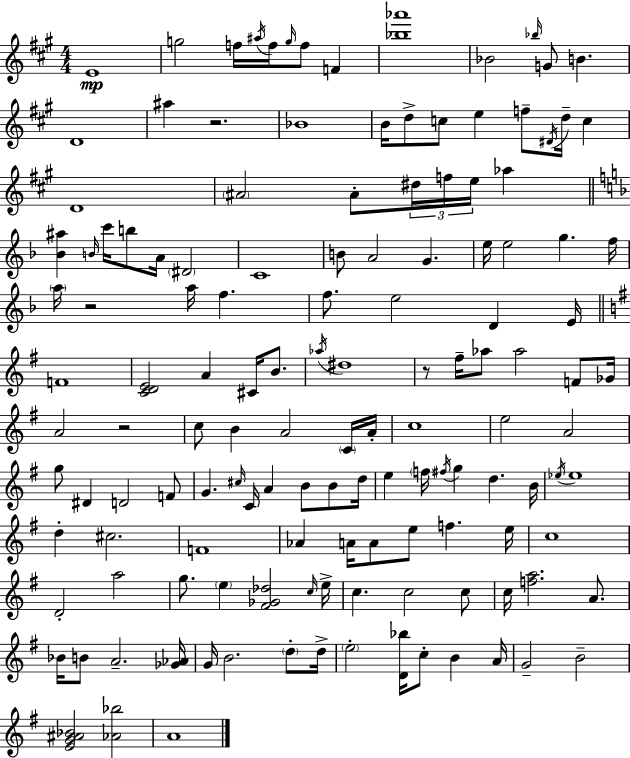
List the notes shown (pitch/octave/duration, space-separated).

E4/w G5/h F5/s {A#5/s} F5/s {G5/s} F5/e F4/q [Bb5,Ab6]/w Bb4/h {Bb5/s} G4/e B4/q. D4/w A#5/q R/h. Bb4/w B4/s D5/e C5/e E5/q F5/e {D#4/s} D5/s C5/q D4/w A#4/h A#4/e 3(D#5/s F5/s E5/s) Ab5/q [Bb4,A#5]/q {B4/s} C6/s B5/e A4/s D#4/h C4/w B4/e A4/h G4/q. E5/s E5/h G5/q. F5/s A5/s R/h A5/s F5/q. F5/e. E5/h D4/q E4/s F4/w [C4,D4,E4]/h A4/q C#4/s B4/e. {Ab5/s} D#5/w R/e F#5/s Ab5/e Ab5/h F4/e Gb4/s A4/h R/h C5/e B4/q A4/h C4/s A4/s C5/w E5/h A4/h G5/e D#4/q D4/h F4/e G4/q. {C#5/s} C4/s A4/q B4/e B4/e D5/s E5/q F5/s {F#5/s} G5/q D5/q. B4/s {Eb5/s} Eb5/w D5/q C#5/h. F4/w Ab4/q A4/s A4/e E5/e F5/q. E5/s C5/w D4/h A5/h G5/e. E5/q [F#4,Gb4,Db5]/h {C5/s} E5/s C5/q. C5/h C5/e C5/s [F5,A5]/h. A4/e. Bb4/s B4/e A4/h. [Gb4,Ab4]/s G4/s B4/h. D5/e D5/s E5/h [D4,Bb5]/s C5/e B4/q A4/s G4/h B4/h [E4,G4,A#4,Bb4]/h [Ab4,Bb5]/h A4/w